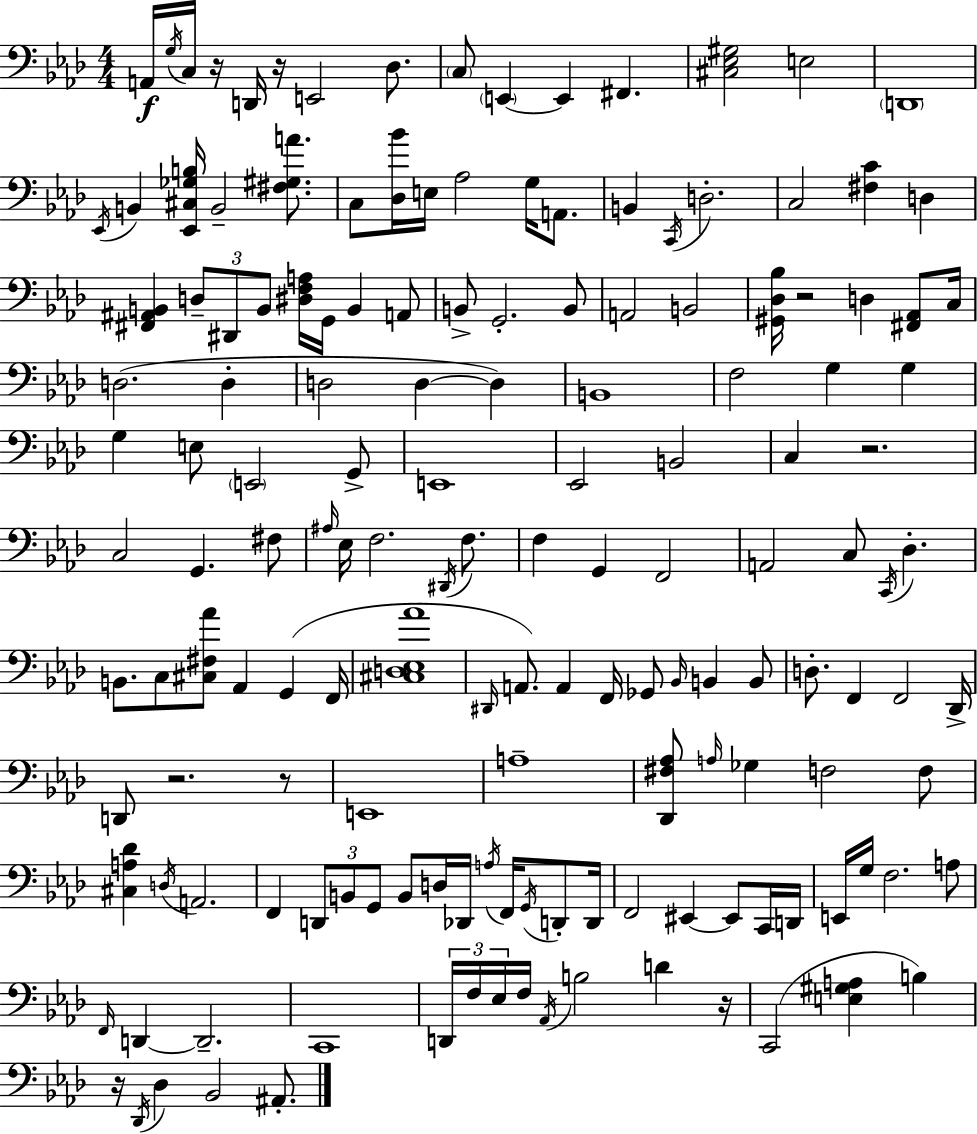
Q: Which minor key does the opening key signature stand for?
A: F minor